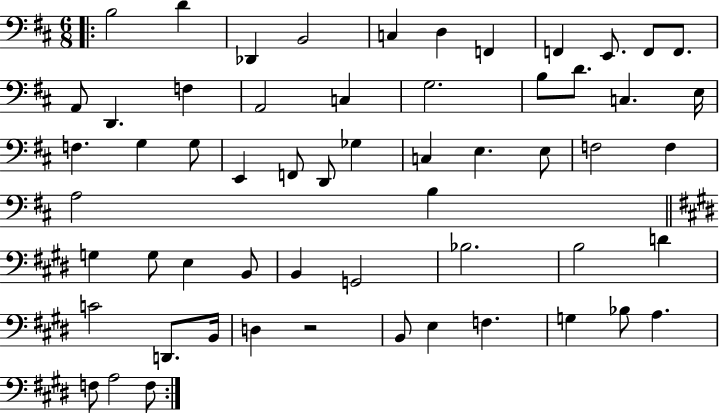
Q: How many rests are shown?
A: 1